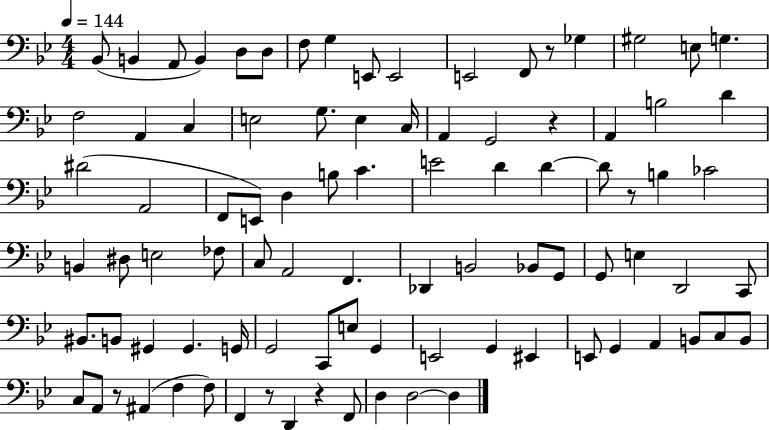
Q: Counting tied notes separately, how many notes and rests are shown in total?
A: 91